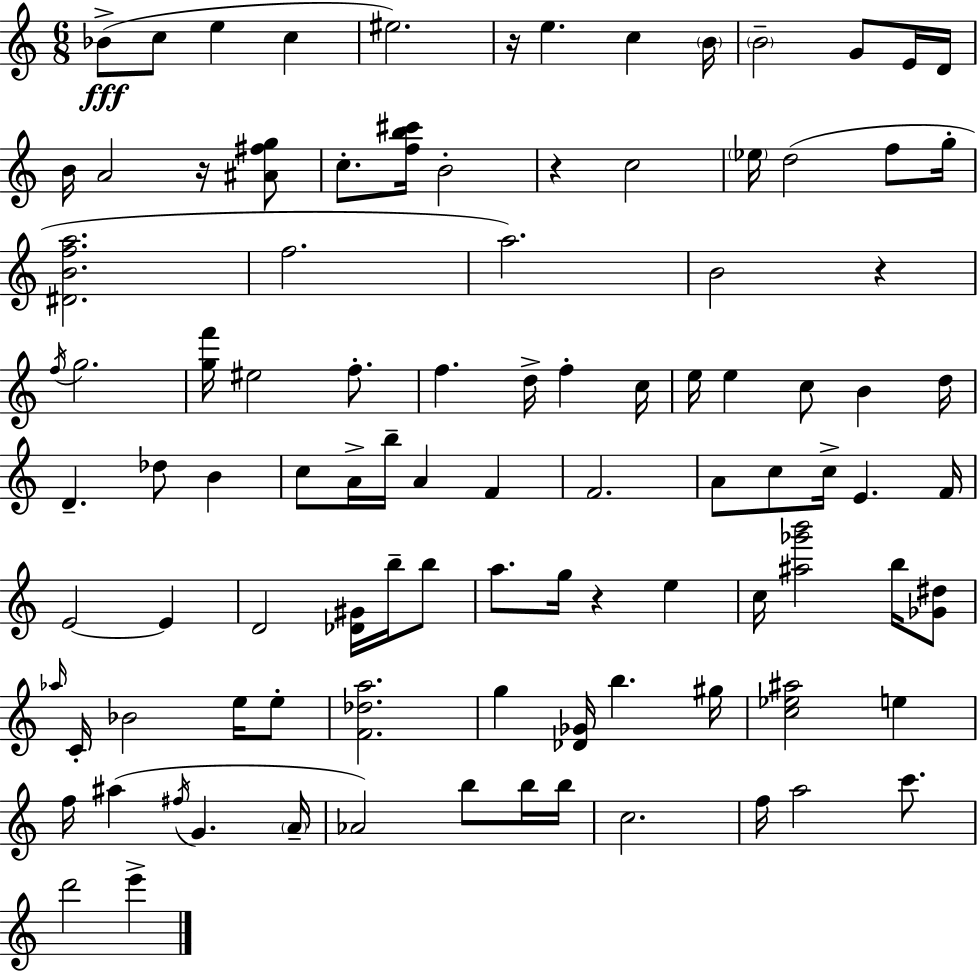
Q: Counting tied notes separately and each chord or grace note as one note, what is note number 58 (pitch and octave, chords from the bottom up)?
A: D4